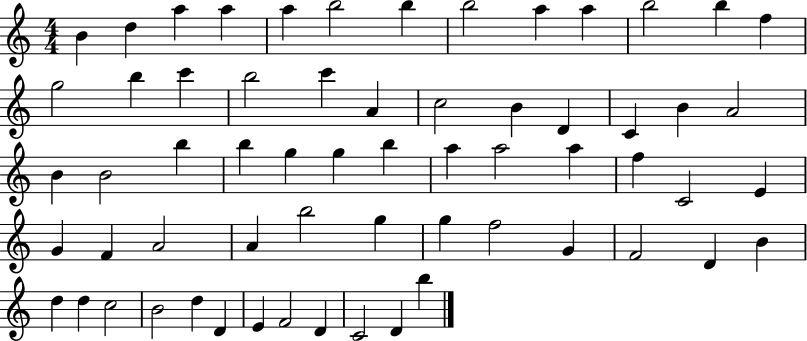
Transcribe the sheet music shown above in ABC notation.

X:1
T:
M:4/4
L:1/8
K:C
B2 d2 a2 a2 | a2 b4 b2 | b4 a2 a2 | b4 b2 f2 |
g4 b2 c'2 | b4 c'2 A2 | c4 B2 D2 | C2 B2 A4 |
B2 B4 b2 | b2 g2 g2 b2 | a2 a4 a2 | f2 C4 E2 |
G2 F2 A4 | A2 b4 g2 | g2 f4 G2 | F4 D2 B2 |
d2 d2 c4 | B4 d2 D2 | E2 F4 D2 | C4 D2 b2 |]